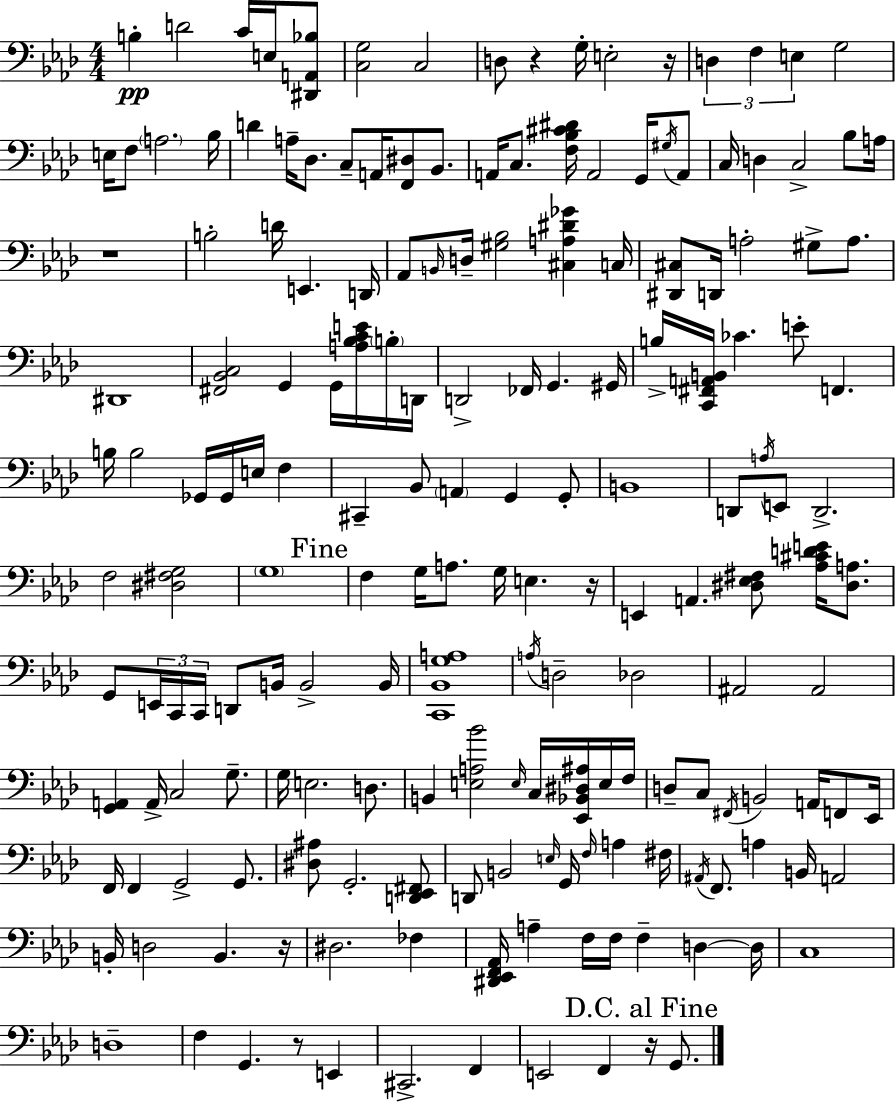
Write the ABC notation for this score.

X:1
T:
M:4/4
L:1/8
K:Ab clef=bass
!pp!.=B,2 =D4 C/2 =E,/2 [^D,,=A,,_B,] | [C,G,]4 C,4 | =D, z2 .G,/2 .=E,4 z/2 | (3=D,2 F,2 =E,2 G,4 |
=E,/2 F, =A,6 B,/2 | =D2 !tenuto!=A,/2 _D,3/2 !tenuto!C, =A,,/2 [F,,^D,] B,,3/2 | =A,,/2 C,3/2 [F,B,^C^D]/2 =A,,4 G,,/2 {/^G,/2} =A,, | C,/2 =D,2 !accent!C,4 B, =A,/2 |
z8 | .=B,4 =D/2 =E,,3 =D,,/2 | A,, {=B,,/2} !tenuto!=D,/2 [^G,_B,]4 [^C,=A,^D_G]2 =C,/2 | [^D,,^C,] =D,,/2 .=A,4 !accent!^G, =A,3/2 |
^D,,8 | [^F,,B,,C,]4 G,,2 G,,/2 [=A,B,C=E]/2 .=B,/2 =D,,/2 | !accent!=D,,4 _F,,/2 G,,3 ^G,,/2 | !accent!=B,/2 [C,,^F,,=A,,=B,,]/2 _C3 .=E =F,,3 |
=B,/2 =B,4 _G,,/2 _G,,/2 =E,/2 F,2 | !tenuto!^C,,2 B,, =A,,2 G,,2 .G,, | =B,,8 | =D,, {/=A,/2} =E,, !accent!=D,,6 |
F,4 [^D,^F,G,]4 | G,8 "^Fine"| F,2 G,/2 =A,3/2 G,/2 =E,3 z/2 | =E,,2 =A,,3 [^D,_E,^F,] [_A,^C=D=E]/2 [^D,=A,]3/2 |
G,, (3=E,,/2 C,,/2 C,,/2 =D,, =B,,/2 !accent!=B,,4 =B,,/2 | [C,,B,,G,=A,]8 | {/=A,/2} !tenuto!=D,4 _D,4 | ^A,,4 ^A,,4 |
[G,,=A,,]2 !accent!=A,,/2 C,4 !tenuto!G,3/2 | G,/2 =E,6 =D,3/2 | =B,,2 [=E,=A,_B]4 {=E,/2} C,/2 [_E,,_B,,^D,^A,]/2 =E,/2 F,/2 | !tenuto!=D, C, {/^F,,/2} =B,,4 =A,,/2 =F,, E,,/2 |
F,,/2 F,,2 !accent!G,,4 G,,3/2 | [^D,^A,] .G,,6 [=D,,E,,^F,,] | =D,, =B,,4 {=E,/2} G,,/2 {F,/2} =A,2 ^F,/2 | {/^A,,/2} F,,3/2 =A,2 =B,,/2 =A,,4 |
.=B,,/2 =D,4 =B,,3 z/2 | ^D,6 _F,2 | [^D,,E,,F,,A,,]/2 !tenuto!=A,2 F,/2 F,/2 !tenuto!F,2 =D,2- =D,/2 | C,8 |
!tenuto!=D,8 | F,2 G,,3 z =E,,2 | !accent!^C,,6 F,,2 | =E,,4 F,,2 z/2 G,,3/2 "^D.C. al Fine"|]